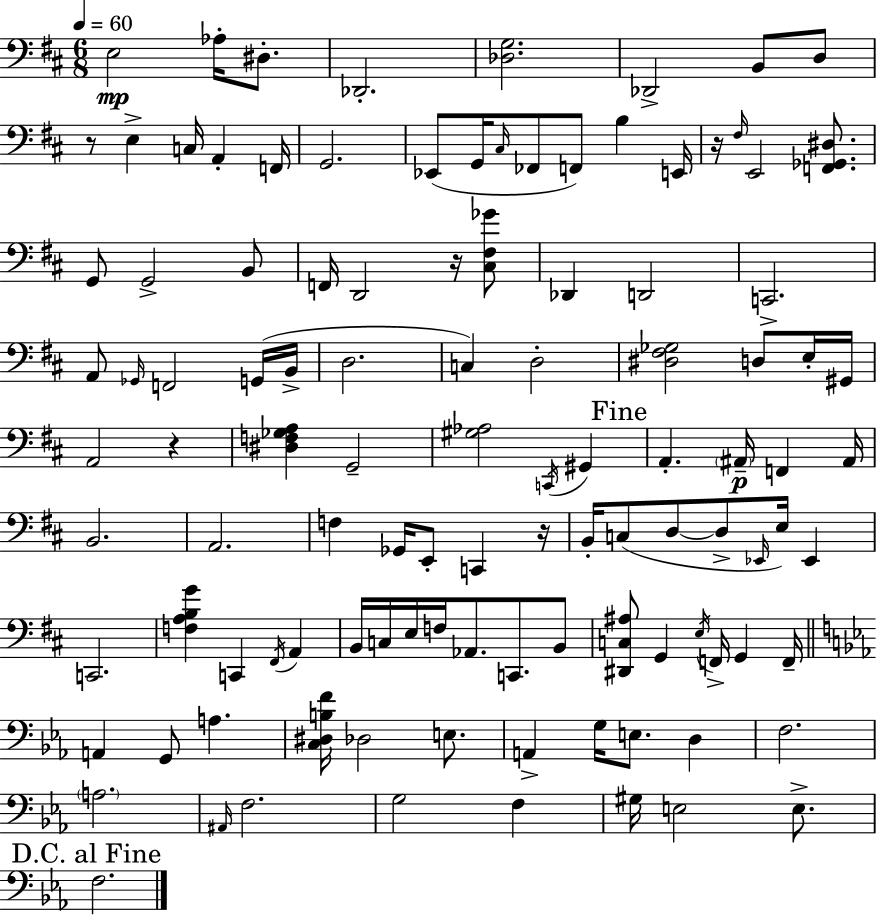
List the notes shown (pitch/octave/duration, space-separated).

E3/h Ab3/s D#3/e. Db2/h. [Db3,G3]/h. Db2/h B2/e D3/e R/e E3/q C3/s A2/q F2/s G2/h. Eb2/e G2/s {C#3/s} Fb2/e F2/e B3/q E2/s R/s {F#3/s} E2/h [F2,Gb2,D#3]/e. G2/e G2/h B2/e F2/s D2/h R/s [C#3,F#3,Gb4]/e Db2/q D2/h C2/h. A2/e {Gb2/s} F2/h G2/s B2/s D3/h. C3/q D3/h [D#3,F#3,Gb3]/h D3/e E3/s G#2/s A2/h R/q [D#3,F3,Gb3,A3]/q G2/h [G#3,Ab3]/h {C2/s} G#2/q A2/q. A#2/s F2/q A#2/s B2/h. A2/h. F3/q Gb2/s E2/e C2/q R/s B2/s C3/e D3/e D3/e {Eb2/s} E3/s Eb2/q C2/h. [F3,A3,B3,G4]/q C2/q {F#2/s} A2/q B2/s C3/s E3/s F3/s Ab2/e. C2/e. B2/e [D#2,C3,A#3]/e G2/q {E3/s} F2/s G2/q F2/s A2/q G2/e A3/q. [C3,D#3,B3,F4]/s Db3/h E3/e. A2/q G3/s E3/e. D3/q F3/h. A3/h. {A#2/s} F3/h. G3/h F3/q G#3/s E3/h E3/e. F3/h.